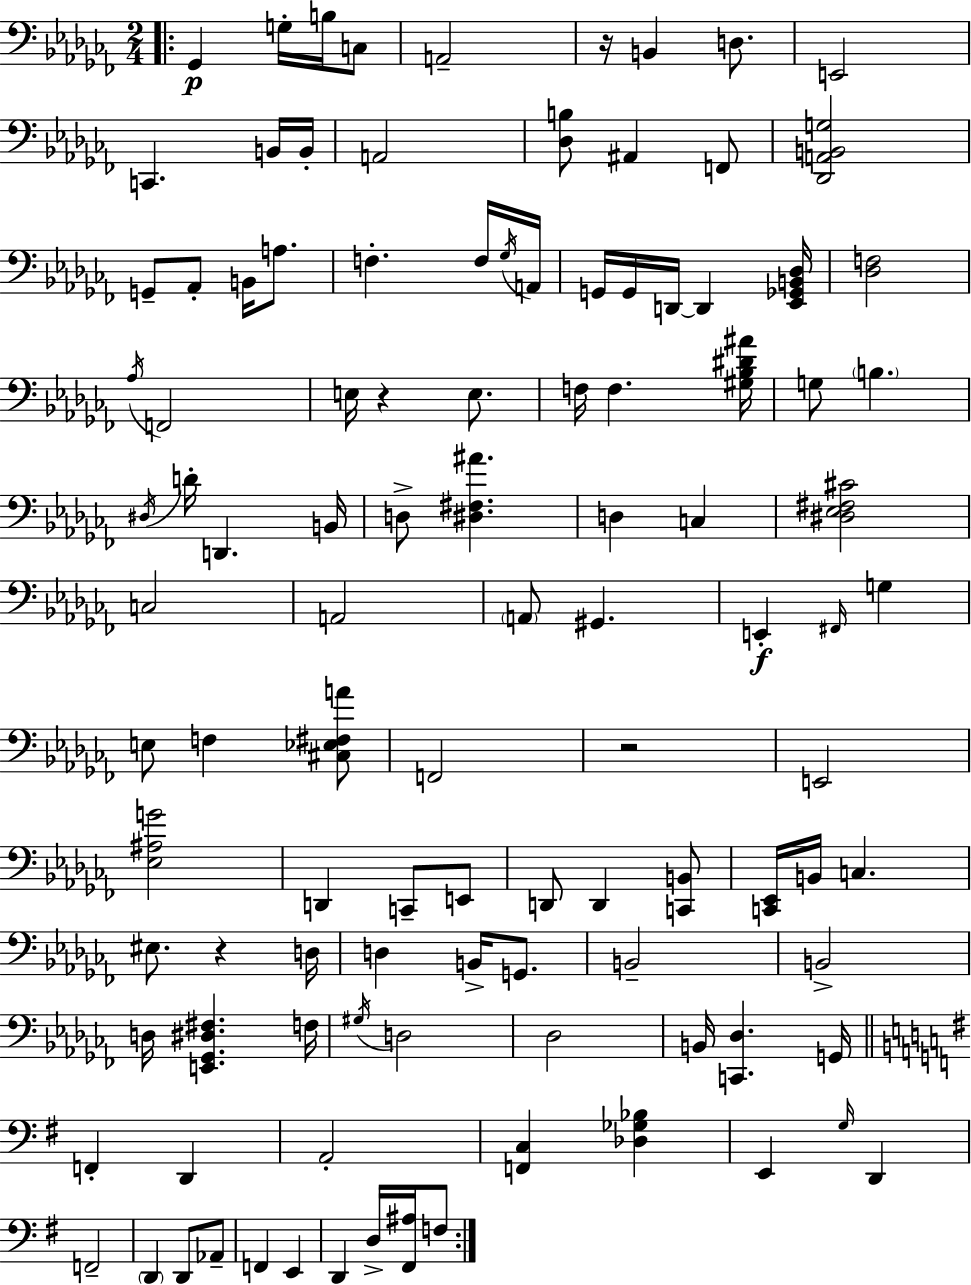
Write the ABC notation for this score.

X:1
T:
M:2/4
L:1/8
K:Abm clef=bass
|: !p!G,,2 .=G,/2 =B,/2 =C, | !tenuto!=A,,4 | z/2 =B,,2 =D,3/2 | =E,,4 |
=C,,3 =B,,/2 .=B,,/2 | =A,,4 | [D,=B,] ^A,,2 =F,, | [D,,=A,,=B,,=G,]4 |
!tenuto!=G,, .A,, =B,,/2 =A,3/2 | .=F,3 =F,/2 {/G,/2} =A,,/2 | =G,,/2 =G,,/2 =D,,/2- =D,,2 [E,,_G,,=B,,_D,]/2 | [D,=F,]4 |
{/A,/2} =F,,4 | =E,/2 z2 =E,3/2 | =F,/2 =F,3 [^G,B,^D^A]/2 | =G, =B,3 |
{/^D,/2} .=D/2 =D,,3 =B,,/2 | !accent!=D, [^D,^F,^A]3 | =D,2 =C,2 | [^D,E,^F,^C]4 |
=C,4 | =A,,4 | =A,, ^G,,3 | !f!.=E,,2 {^F,,/2} =G,2 |
=E, =F,2 [^C,_E,^F,=A] | =F,,4 | z4 | =E,,4 |
[E,^A,=G]4 | =D,,2 !tenuto!=C,, =E,, | =D,, =D,,2 [=C,,=B,,] | [=C,,E,,]/2 =B,,/2 =C,3 |
^E,3/2 z2 =D,/2 | =D,2 !accent!=B,,/2 =G,,3/2 | !tenuto!=B,,4 | !accent!=B,,4 |
=D,/2 [=E,,G,,^D,^F,]3 =F,/2 | {/^G,/2} =D,4 | D,4 | =B,,/2 [=C,,D,]3 =G,,/2 ||
K:G clef=bass
.=F,,2 D,,2 | .A,,4 | [=F,,C,]2 [_D,_G,_B,]2 | E,,2 {G,/2} D,,2 |
!tenuto!=F,,4 | D,,2 D,, !tenuto!_A,, | =F,,2 E,,2 | D,,2 !accent!D,/2 [F,,^A,]/2 =F, :|